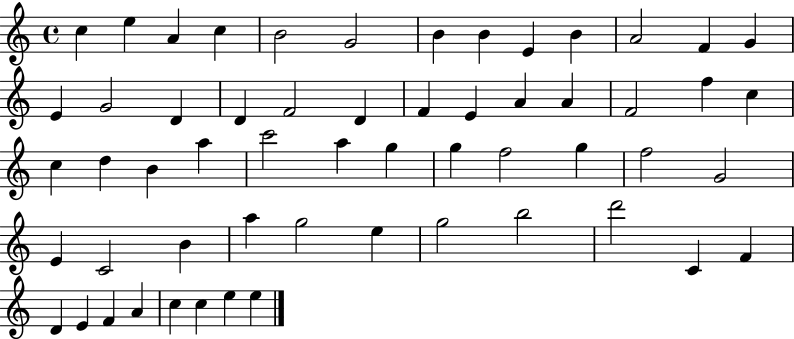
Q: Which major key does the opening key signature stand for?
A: C major